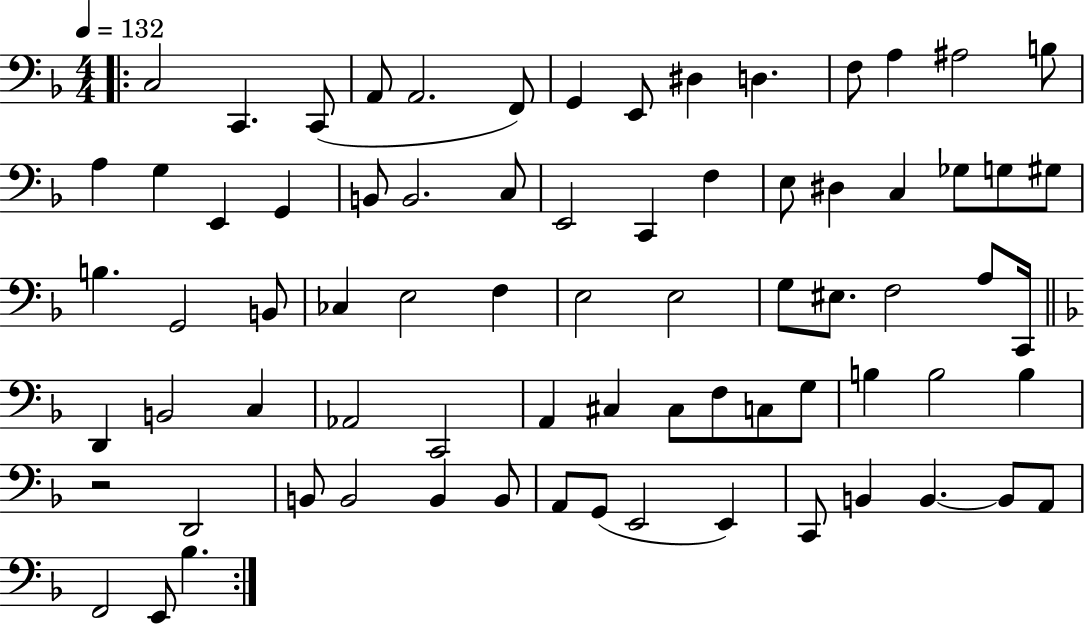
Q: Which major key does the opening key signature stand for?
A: F major